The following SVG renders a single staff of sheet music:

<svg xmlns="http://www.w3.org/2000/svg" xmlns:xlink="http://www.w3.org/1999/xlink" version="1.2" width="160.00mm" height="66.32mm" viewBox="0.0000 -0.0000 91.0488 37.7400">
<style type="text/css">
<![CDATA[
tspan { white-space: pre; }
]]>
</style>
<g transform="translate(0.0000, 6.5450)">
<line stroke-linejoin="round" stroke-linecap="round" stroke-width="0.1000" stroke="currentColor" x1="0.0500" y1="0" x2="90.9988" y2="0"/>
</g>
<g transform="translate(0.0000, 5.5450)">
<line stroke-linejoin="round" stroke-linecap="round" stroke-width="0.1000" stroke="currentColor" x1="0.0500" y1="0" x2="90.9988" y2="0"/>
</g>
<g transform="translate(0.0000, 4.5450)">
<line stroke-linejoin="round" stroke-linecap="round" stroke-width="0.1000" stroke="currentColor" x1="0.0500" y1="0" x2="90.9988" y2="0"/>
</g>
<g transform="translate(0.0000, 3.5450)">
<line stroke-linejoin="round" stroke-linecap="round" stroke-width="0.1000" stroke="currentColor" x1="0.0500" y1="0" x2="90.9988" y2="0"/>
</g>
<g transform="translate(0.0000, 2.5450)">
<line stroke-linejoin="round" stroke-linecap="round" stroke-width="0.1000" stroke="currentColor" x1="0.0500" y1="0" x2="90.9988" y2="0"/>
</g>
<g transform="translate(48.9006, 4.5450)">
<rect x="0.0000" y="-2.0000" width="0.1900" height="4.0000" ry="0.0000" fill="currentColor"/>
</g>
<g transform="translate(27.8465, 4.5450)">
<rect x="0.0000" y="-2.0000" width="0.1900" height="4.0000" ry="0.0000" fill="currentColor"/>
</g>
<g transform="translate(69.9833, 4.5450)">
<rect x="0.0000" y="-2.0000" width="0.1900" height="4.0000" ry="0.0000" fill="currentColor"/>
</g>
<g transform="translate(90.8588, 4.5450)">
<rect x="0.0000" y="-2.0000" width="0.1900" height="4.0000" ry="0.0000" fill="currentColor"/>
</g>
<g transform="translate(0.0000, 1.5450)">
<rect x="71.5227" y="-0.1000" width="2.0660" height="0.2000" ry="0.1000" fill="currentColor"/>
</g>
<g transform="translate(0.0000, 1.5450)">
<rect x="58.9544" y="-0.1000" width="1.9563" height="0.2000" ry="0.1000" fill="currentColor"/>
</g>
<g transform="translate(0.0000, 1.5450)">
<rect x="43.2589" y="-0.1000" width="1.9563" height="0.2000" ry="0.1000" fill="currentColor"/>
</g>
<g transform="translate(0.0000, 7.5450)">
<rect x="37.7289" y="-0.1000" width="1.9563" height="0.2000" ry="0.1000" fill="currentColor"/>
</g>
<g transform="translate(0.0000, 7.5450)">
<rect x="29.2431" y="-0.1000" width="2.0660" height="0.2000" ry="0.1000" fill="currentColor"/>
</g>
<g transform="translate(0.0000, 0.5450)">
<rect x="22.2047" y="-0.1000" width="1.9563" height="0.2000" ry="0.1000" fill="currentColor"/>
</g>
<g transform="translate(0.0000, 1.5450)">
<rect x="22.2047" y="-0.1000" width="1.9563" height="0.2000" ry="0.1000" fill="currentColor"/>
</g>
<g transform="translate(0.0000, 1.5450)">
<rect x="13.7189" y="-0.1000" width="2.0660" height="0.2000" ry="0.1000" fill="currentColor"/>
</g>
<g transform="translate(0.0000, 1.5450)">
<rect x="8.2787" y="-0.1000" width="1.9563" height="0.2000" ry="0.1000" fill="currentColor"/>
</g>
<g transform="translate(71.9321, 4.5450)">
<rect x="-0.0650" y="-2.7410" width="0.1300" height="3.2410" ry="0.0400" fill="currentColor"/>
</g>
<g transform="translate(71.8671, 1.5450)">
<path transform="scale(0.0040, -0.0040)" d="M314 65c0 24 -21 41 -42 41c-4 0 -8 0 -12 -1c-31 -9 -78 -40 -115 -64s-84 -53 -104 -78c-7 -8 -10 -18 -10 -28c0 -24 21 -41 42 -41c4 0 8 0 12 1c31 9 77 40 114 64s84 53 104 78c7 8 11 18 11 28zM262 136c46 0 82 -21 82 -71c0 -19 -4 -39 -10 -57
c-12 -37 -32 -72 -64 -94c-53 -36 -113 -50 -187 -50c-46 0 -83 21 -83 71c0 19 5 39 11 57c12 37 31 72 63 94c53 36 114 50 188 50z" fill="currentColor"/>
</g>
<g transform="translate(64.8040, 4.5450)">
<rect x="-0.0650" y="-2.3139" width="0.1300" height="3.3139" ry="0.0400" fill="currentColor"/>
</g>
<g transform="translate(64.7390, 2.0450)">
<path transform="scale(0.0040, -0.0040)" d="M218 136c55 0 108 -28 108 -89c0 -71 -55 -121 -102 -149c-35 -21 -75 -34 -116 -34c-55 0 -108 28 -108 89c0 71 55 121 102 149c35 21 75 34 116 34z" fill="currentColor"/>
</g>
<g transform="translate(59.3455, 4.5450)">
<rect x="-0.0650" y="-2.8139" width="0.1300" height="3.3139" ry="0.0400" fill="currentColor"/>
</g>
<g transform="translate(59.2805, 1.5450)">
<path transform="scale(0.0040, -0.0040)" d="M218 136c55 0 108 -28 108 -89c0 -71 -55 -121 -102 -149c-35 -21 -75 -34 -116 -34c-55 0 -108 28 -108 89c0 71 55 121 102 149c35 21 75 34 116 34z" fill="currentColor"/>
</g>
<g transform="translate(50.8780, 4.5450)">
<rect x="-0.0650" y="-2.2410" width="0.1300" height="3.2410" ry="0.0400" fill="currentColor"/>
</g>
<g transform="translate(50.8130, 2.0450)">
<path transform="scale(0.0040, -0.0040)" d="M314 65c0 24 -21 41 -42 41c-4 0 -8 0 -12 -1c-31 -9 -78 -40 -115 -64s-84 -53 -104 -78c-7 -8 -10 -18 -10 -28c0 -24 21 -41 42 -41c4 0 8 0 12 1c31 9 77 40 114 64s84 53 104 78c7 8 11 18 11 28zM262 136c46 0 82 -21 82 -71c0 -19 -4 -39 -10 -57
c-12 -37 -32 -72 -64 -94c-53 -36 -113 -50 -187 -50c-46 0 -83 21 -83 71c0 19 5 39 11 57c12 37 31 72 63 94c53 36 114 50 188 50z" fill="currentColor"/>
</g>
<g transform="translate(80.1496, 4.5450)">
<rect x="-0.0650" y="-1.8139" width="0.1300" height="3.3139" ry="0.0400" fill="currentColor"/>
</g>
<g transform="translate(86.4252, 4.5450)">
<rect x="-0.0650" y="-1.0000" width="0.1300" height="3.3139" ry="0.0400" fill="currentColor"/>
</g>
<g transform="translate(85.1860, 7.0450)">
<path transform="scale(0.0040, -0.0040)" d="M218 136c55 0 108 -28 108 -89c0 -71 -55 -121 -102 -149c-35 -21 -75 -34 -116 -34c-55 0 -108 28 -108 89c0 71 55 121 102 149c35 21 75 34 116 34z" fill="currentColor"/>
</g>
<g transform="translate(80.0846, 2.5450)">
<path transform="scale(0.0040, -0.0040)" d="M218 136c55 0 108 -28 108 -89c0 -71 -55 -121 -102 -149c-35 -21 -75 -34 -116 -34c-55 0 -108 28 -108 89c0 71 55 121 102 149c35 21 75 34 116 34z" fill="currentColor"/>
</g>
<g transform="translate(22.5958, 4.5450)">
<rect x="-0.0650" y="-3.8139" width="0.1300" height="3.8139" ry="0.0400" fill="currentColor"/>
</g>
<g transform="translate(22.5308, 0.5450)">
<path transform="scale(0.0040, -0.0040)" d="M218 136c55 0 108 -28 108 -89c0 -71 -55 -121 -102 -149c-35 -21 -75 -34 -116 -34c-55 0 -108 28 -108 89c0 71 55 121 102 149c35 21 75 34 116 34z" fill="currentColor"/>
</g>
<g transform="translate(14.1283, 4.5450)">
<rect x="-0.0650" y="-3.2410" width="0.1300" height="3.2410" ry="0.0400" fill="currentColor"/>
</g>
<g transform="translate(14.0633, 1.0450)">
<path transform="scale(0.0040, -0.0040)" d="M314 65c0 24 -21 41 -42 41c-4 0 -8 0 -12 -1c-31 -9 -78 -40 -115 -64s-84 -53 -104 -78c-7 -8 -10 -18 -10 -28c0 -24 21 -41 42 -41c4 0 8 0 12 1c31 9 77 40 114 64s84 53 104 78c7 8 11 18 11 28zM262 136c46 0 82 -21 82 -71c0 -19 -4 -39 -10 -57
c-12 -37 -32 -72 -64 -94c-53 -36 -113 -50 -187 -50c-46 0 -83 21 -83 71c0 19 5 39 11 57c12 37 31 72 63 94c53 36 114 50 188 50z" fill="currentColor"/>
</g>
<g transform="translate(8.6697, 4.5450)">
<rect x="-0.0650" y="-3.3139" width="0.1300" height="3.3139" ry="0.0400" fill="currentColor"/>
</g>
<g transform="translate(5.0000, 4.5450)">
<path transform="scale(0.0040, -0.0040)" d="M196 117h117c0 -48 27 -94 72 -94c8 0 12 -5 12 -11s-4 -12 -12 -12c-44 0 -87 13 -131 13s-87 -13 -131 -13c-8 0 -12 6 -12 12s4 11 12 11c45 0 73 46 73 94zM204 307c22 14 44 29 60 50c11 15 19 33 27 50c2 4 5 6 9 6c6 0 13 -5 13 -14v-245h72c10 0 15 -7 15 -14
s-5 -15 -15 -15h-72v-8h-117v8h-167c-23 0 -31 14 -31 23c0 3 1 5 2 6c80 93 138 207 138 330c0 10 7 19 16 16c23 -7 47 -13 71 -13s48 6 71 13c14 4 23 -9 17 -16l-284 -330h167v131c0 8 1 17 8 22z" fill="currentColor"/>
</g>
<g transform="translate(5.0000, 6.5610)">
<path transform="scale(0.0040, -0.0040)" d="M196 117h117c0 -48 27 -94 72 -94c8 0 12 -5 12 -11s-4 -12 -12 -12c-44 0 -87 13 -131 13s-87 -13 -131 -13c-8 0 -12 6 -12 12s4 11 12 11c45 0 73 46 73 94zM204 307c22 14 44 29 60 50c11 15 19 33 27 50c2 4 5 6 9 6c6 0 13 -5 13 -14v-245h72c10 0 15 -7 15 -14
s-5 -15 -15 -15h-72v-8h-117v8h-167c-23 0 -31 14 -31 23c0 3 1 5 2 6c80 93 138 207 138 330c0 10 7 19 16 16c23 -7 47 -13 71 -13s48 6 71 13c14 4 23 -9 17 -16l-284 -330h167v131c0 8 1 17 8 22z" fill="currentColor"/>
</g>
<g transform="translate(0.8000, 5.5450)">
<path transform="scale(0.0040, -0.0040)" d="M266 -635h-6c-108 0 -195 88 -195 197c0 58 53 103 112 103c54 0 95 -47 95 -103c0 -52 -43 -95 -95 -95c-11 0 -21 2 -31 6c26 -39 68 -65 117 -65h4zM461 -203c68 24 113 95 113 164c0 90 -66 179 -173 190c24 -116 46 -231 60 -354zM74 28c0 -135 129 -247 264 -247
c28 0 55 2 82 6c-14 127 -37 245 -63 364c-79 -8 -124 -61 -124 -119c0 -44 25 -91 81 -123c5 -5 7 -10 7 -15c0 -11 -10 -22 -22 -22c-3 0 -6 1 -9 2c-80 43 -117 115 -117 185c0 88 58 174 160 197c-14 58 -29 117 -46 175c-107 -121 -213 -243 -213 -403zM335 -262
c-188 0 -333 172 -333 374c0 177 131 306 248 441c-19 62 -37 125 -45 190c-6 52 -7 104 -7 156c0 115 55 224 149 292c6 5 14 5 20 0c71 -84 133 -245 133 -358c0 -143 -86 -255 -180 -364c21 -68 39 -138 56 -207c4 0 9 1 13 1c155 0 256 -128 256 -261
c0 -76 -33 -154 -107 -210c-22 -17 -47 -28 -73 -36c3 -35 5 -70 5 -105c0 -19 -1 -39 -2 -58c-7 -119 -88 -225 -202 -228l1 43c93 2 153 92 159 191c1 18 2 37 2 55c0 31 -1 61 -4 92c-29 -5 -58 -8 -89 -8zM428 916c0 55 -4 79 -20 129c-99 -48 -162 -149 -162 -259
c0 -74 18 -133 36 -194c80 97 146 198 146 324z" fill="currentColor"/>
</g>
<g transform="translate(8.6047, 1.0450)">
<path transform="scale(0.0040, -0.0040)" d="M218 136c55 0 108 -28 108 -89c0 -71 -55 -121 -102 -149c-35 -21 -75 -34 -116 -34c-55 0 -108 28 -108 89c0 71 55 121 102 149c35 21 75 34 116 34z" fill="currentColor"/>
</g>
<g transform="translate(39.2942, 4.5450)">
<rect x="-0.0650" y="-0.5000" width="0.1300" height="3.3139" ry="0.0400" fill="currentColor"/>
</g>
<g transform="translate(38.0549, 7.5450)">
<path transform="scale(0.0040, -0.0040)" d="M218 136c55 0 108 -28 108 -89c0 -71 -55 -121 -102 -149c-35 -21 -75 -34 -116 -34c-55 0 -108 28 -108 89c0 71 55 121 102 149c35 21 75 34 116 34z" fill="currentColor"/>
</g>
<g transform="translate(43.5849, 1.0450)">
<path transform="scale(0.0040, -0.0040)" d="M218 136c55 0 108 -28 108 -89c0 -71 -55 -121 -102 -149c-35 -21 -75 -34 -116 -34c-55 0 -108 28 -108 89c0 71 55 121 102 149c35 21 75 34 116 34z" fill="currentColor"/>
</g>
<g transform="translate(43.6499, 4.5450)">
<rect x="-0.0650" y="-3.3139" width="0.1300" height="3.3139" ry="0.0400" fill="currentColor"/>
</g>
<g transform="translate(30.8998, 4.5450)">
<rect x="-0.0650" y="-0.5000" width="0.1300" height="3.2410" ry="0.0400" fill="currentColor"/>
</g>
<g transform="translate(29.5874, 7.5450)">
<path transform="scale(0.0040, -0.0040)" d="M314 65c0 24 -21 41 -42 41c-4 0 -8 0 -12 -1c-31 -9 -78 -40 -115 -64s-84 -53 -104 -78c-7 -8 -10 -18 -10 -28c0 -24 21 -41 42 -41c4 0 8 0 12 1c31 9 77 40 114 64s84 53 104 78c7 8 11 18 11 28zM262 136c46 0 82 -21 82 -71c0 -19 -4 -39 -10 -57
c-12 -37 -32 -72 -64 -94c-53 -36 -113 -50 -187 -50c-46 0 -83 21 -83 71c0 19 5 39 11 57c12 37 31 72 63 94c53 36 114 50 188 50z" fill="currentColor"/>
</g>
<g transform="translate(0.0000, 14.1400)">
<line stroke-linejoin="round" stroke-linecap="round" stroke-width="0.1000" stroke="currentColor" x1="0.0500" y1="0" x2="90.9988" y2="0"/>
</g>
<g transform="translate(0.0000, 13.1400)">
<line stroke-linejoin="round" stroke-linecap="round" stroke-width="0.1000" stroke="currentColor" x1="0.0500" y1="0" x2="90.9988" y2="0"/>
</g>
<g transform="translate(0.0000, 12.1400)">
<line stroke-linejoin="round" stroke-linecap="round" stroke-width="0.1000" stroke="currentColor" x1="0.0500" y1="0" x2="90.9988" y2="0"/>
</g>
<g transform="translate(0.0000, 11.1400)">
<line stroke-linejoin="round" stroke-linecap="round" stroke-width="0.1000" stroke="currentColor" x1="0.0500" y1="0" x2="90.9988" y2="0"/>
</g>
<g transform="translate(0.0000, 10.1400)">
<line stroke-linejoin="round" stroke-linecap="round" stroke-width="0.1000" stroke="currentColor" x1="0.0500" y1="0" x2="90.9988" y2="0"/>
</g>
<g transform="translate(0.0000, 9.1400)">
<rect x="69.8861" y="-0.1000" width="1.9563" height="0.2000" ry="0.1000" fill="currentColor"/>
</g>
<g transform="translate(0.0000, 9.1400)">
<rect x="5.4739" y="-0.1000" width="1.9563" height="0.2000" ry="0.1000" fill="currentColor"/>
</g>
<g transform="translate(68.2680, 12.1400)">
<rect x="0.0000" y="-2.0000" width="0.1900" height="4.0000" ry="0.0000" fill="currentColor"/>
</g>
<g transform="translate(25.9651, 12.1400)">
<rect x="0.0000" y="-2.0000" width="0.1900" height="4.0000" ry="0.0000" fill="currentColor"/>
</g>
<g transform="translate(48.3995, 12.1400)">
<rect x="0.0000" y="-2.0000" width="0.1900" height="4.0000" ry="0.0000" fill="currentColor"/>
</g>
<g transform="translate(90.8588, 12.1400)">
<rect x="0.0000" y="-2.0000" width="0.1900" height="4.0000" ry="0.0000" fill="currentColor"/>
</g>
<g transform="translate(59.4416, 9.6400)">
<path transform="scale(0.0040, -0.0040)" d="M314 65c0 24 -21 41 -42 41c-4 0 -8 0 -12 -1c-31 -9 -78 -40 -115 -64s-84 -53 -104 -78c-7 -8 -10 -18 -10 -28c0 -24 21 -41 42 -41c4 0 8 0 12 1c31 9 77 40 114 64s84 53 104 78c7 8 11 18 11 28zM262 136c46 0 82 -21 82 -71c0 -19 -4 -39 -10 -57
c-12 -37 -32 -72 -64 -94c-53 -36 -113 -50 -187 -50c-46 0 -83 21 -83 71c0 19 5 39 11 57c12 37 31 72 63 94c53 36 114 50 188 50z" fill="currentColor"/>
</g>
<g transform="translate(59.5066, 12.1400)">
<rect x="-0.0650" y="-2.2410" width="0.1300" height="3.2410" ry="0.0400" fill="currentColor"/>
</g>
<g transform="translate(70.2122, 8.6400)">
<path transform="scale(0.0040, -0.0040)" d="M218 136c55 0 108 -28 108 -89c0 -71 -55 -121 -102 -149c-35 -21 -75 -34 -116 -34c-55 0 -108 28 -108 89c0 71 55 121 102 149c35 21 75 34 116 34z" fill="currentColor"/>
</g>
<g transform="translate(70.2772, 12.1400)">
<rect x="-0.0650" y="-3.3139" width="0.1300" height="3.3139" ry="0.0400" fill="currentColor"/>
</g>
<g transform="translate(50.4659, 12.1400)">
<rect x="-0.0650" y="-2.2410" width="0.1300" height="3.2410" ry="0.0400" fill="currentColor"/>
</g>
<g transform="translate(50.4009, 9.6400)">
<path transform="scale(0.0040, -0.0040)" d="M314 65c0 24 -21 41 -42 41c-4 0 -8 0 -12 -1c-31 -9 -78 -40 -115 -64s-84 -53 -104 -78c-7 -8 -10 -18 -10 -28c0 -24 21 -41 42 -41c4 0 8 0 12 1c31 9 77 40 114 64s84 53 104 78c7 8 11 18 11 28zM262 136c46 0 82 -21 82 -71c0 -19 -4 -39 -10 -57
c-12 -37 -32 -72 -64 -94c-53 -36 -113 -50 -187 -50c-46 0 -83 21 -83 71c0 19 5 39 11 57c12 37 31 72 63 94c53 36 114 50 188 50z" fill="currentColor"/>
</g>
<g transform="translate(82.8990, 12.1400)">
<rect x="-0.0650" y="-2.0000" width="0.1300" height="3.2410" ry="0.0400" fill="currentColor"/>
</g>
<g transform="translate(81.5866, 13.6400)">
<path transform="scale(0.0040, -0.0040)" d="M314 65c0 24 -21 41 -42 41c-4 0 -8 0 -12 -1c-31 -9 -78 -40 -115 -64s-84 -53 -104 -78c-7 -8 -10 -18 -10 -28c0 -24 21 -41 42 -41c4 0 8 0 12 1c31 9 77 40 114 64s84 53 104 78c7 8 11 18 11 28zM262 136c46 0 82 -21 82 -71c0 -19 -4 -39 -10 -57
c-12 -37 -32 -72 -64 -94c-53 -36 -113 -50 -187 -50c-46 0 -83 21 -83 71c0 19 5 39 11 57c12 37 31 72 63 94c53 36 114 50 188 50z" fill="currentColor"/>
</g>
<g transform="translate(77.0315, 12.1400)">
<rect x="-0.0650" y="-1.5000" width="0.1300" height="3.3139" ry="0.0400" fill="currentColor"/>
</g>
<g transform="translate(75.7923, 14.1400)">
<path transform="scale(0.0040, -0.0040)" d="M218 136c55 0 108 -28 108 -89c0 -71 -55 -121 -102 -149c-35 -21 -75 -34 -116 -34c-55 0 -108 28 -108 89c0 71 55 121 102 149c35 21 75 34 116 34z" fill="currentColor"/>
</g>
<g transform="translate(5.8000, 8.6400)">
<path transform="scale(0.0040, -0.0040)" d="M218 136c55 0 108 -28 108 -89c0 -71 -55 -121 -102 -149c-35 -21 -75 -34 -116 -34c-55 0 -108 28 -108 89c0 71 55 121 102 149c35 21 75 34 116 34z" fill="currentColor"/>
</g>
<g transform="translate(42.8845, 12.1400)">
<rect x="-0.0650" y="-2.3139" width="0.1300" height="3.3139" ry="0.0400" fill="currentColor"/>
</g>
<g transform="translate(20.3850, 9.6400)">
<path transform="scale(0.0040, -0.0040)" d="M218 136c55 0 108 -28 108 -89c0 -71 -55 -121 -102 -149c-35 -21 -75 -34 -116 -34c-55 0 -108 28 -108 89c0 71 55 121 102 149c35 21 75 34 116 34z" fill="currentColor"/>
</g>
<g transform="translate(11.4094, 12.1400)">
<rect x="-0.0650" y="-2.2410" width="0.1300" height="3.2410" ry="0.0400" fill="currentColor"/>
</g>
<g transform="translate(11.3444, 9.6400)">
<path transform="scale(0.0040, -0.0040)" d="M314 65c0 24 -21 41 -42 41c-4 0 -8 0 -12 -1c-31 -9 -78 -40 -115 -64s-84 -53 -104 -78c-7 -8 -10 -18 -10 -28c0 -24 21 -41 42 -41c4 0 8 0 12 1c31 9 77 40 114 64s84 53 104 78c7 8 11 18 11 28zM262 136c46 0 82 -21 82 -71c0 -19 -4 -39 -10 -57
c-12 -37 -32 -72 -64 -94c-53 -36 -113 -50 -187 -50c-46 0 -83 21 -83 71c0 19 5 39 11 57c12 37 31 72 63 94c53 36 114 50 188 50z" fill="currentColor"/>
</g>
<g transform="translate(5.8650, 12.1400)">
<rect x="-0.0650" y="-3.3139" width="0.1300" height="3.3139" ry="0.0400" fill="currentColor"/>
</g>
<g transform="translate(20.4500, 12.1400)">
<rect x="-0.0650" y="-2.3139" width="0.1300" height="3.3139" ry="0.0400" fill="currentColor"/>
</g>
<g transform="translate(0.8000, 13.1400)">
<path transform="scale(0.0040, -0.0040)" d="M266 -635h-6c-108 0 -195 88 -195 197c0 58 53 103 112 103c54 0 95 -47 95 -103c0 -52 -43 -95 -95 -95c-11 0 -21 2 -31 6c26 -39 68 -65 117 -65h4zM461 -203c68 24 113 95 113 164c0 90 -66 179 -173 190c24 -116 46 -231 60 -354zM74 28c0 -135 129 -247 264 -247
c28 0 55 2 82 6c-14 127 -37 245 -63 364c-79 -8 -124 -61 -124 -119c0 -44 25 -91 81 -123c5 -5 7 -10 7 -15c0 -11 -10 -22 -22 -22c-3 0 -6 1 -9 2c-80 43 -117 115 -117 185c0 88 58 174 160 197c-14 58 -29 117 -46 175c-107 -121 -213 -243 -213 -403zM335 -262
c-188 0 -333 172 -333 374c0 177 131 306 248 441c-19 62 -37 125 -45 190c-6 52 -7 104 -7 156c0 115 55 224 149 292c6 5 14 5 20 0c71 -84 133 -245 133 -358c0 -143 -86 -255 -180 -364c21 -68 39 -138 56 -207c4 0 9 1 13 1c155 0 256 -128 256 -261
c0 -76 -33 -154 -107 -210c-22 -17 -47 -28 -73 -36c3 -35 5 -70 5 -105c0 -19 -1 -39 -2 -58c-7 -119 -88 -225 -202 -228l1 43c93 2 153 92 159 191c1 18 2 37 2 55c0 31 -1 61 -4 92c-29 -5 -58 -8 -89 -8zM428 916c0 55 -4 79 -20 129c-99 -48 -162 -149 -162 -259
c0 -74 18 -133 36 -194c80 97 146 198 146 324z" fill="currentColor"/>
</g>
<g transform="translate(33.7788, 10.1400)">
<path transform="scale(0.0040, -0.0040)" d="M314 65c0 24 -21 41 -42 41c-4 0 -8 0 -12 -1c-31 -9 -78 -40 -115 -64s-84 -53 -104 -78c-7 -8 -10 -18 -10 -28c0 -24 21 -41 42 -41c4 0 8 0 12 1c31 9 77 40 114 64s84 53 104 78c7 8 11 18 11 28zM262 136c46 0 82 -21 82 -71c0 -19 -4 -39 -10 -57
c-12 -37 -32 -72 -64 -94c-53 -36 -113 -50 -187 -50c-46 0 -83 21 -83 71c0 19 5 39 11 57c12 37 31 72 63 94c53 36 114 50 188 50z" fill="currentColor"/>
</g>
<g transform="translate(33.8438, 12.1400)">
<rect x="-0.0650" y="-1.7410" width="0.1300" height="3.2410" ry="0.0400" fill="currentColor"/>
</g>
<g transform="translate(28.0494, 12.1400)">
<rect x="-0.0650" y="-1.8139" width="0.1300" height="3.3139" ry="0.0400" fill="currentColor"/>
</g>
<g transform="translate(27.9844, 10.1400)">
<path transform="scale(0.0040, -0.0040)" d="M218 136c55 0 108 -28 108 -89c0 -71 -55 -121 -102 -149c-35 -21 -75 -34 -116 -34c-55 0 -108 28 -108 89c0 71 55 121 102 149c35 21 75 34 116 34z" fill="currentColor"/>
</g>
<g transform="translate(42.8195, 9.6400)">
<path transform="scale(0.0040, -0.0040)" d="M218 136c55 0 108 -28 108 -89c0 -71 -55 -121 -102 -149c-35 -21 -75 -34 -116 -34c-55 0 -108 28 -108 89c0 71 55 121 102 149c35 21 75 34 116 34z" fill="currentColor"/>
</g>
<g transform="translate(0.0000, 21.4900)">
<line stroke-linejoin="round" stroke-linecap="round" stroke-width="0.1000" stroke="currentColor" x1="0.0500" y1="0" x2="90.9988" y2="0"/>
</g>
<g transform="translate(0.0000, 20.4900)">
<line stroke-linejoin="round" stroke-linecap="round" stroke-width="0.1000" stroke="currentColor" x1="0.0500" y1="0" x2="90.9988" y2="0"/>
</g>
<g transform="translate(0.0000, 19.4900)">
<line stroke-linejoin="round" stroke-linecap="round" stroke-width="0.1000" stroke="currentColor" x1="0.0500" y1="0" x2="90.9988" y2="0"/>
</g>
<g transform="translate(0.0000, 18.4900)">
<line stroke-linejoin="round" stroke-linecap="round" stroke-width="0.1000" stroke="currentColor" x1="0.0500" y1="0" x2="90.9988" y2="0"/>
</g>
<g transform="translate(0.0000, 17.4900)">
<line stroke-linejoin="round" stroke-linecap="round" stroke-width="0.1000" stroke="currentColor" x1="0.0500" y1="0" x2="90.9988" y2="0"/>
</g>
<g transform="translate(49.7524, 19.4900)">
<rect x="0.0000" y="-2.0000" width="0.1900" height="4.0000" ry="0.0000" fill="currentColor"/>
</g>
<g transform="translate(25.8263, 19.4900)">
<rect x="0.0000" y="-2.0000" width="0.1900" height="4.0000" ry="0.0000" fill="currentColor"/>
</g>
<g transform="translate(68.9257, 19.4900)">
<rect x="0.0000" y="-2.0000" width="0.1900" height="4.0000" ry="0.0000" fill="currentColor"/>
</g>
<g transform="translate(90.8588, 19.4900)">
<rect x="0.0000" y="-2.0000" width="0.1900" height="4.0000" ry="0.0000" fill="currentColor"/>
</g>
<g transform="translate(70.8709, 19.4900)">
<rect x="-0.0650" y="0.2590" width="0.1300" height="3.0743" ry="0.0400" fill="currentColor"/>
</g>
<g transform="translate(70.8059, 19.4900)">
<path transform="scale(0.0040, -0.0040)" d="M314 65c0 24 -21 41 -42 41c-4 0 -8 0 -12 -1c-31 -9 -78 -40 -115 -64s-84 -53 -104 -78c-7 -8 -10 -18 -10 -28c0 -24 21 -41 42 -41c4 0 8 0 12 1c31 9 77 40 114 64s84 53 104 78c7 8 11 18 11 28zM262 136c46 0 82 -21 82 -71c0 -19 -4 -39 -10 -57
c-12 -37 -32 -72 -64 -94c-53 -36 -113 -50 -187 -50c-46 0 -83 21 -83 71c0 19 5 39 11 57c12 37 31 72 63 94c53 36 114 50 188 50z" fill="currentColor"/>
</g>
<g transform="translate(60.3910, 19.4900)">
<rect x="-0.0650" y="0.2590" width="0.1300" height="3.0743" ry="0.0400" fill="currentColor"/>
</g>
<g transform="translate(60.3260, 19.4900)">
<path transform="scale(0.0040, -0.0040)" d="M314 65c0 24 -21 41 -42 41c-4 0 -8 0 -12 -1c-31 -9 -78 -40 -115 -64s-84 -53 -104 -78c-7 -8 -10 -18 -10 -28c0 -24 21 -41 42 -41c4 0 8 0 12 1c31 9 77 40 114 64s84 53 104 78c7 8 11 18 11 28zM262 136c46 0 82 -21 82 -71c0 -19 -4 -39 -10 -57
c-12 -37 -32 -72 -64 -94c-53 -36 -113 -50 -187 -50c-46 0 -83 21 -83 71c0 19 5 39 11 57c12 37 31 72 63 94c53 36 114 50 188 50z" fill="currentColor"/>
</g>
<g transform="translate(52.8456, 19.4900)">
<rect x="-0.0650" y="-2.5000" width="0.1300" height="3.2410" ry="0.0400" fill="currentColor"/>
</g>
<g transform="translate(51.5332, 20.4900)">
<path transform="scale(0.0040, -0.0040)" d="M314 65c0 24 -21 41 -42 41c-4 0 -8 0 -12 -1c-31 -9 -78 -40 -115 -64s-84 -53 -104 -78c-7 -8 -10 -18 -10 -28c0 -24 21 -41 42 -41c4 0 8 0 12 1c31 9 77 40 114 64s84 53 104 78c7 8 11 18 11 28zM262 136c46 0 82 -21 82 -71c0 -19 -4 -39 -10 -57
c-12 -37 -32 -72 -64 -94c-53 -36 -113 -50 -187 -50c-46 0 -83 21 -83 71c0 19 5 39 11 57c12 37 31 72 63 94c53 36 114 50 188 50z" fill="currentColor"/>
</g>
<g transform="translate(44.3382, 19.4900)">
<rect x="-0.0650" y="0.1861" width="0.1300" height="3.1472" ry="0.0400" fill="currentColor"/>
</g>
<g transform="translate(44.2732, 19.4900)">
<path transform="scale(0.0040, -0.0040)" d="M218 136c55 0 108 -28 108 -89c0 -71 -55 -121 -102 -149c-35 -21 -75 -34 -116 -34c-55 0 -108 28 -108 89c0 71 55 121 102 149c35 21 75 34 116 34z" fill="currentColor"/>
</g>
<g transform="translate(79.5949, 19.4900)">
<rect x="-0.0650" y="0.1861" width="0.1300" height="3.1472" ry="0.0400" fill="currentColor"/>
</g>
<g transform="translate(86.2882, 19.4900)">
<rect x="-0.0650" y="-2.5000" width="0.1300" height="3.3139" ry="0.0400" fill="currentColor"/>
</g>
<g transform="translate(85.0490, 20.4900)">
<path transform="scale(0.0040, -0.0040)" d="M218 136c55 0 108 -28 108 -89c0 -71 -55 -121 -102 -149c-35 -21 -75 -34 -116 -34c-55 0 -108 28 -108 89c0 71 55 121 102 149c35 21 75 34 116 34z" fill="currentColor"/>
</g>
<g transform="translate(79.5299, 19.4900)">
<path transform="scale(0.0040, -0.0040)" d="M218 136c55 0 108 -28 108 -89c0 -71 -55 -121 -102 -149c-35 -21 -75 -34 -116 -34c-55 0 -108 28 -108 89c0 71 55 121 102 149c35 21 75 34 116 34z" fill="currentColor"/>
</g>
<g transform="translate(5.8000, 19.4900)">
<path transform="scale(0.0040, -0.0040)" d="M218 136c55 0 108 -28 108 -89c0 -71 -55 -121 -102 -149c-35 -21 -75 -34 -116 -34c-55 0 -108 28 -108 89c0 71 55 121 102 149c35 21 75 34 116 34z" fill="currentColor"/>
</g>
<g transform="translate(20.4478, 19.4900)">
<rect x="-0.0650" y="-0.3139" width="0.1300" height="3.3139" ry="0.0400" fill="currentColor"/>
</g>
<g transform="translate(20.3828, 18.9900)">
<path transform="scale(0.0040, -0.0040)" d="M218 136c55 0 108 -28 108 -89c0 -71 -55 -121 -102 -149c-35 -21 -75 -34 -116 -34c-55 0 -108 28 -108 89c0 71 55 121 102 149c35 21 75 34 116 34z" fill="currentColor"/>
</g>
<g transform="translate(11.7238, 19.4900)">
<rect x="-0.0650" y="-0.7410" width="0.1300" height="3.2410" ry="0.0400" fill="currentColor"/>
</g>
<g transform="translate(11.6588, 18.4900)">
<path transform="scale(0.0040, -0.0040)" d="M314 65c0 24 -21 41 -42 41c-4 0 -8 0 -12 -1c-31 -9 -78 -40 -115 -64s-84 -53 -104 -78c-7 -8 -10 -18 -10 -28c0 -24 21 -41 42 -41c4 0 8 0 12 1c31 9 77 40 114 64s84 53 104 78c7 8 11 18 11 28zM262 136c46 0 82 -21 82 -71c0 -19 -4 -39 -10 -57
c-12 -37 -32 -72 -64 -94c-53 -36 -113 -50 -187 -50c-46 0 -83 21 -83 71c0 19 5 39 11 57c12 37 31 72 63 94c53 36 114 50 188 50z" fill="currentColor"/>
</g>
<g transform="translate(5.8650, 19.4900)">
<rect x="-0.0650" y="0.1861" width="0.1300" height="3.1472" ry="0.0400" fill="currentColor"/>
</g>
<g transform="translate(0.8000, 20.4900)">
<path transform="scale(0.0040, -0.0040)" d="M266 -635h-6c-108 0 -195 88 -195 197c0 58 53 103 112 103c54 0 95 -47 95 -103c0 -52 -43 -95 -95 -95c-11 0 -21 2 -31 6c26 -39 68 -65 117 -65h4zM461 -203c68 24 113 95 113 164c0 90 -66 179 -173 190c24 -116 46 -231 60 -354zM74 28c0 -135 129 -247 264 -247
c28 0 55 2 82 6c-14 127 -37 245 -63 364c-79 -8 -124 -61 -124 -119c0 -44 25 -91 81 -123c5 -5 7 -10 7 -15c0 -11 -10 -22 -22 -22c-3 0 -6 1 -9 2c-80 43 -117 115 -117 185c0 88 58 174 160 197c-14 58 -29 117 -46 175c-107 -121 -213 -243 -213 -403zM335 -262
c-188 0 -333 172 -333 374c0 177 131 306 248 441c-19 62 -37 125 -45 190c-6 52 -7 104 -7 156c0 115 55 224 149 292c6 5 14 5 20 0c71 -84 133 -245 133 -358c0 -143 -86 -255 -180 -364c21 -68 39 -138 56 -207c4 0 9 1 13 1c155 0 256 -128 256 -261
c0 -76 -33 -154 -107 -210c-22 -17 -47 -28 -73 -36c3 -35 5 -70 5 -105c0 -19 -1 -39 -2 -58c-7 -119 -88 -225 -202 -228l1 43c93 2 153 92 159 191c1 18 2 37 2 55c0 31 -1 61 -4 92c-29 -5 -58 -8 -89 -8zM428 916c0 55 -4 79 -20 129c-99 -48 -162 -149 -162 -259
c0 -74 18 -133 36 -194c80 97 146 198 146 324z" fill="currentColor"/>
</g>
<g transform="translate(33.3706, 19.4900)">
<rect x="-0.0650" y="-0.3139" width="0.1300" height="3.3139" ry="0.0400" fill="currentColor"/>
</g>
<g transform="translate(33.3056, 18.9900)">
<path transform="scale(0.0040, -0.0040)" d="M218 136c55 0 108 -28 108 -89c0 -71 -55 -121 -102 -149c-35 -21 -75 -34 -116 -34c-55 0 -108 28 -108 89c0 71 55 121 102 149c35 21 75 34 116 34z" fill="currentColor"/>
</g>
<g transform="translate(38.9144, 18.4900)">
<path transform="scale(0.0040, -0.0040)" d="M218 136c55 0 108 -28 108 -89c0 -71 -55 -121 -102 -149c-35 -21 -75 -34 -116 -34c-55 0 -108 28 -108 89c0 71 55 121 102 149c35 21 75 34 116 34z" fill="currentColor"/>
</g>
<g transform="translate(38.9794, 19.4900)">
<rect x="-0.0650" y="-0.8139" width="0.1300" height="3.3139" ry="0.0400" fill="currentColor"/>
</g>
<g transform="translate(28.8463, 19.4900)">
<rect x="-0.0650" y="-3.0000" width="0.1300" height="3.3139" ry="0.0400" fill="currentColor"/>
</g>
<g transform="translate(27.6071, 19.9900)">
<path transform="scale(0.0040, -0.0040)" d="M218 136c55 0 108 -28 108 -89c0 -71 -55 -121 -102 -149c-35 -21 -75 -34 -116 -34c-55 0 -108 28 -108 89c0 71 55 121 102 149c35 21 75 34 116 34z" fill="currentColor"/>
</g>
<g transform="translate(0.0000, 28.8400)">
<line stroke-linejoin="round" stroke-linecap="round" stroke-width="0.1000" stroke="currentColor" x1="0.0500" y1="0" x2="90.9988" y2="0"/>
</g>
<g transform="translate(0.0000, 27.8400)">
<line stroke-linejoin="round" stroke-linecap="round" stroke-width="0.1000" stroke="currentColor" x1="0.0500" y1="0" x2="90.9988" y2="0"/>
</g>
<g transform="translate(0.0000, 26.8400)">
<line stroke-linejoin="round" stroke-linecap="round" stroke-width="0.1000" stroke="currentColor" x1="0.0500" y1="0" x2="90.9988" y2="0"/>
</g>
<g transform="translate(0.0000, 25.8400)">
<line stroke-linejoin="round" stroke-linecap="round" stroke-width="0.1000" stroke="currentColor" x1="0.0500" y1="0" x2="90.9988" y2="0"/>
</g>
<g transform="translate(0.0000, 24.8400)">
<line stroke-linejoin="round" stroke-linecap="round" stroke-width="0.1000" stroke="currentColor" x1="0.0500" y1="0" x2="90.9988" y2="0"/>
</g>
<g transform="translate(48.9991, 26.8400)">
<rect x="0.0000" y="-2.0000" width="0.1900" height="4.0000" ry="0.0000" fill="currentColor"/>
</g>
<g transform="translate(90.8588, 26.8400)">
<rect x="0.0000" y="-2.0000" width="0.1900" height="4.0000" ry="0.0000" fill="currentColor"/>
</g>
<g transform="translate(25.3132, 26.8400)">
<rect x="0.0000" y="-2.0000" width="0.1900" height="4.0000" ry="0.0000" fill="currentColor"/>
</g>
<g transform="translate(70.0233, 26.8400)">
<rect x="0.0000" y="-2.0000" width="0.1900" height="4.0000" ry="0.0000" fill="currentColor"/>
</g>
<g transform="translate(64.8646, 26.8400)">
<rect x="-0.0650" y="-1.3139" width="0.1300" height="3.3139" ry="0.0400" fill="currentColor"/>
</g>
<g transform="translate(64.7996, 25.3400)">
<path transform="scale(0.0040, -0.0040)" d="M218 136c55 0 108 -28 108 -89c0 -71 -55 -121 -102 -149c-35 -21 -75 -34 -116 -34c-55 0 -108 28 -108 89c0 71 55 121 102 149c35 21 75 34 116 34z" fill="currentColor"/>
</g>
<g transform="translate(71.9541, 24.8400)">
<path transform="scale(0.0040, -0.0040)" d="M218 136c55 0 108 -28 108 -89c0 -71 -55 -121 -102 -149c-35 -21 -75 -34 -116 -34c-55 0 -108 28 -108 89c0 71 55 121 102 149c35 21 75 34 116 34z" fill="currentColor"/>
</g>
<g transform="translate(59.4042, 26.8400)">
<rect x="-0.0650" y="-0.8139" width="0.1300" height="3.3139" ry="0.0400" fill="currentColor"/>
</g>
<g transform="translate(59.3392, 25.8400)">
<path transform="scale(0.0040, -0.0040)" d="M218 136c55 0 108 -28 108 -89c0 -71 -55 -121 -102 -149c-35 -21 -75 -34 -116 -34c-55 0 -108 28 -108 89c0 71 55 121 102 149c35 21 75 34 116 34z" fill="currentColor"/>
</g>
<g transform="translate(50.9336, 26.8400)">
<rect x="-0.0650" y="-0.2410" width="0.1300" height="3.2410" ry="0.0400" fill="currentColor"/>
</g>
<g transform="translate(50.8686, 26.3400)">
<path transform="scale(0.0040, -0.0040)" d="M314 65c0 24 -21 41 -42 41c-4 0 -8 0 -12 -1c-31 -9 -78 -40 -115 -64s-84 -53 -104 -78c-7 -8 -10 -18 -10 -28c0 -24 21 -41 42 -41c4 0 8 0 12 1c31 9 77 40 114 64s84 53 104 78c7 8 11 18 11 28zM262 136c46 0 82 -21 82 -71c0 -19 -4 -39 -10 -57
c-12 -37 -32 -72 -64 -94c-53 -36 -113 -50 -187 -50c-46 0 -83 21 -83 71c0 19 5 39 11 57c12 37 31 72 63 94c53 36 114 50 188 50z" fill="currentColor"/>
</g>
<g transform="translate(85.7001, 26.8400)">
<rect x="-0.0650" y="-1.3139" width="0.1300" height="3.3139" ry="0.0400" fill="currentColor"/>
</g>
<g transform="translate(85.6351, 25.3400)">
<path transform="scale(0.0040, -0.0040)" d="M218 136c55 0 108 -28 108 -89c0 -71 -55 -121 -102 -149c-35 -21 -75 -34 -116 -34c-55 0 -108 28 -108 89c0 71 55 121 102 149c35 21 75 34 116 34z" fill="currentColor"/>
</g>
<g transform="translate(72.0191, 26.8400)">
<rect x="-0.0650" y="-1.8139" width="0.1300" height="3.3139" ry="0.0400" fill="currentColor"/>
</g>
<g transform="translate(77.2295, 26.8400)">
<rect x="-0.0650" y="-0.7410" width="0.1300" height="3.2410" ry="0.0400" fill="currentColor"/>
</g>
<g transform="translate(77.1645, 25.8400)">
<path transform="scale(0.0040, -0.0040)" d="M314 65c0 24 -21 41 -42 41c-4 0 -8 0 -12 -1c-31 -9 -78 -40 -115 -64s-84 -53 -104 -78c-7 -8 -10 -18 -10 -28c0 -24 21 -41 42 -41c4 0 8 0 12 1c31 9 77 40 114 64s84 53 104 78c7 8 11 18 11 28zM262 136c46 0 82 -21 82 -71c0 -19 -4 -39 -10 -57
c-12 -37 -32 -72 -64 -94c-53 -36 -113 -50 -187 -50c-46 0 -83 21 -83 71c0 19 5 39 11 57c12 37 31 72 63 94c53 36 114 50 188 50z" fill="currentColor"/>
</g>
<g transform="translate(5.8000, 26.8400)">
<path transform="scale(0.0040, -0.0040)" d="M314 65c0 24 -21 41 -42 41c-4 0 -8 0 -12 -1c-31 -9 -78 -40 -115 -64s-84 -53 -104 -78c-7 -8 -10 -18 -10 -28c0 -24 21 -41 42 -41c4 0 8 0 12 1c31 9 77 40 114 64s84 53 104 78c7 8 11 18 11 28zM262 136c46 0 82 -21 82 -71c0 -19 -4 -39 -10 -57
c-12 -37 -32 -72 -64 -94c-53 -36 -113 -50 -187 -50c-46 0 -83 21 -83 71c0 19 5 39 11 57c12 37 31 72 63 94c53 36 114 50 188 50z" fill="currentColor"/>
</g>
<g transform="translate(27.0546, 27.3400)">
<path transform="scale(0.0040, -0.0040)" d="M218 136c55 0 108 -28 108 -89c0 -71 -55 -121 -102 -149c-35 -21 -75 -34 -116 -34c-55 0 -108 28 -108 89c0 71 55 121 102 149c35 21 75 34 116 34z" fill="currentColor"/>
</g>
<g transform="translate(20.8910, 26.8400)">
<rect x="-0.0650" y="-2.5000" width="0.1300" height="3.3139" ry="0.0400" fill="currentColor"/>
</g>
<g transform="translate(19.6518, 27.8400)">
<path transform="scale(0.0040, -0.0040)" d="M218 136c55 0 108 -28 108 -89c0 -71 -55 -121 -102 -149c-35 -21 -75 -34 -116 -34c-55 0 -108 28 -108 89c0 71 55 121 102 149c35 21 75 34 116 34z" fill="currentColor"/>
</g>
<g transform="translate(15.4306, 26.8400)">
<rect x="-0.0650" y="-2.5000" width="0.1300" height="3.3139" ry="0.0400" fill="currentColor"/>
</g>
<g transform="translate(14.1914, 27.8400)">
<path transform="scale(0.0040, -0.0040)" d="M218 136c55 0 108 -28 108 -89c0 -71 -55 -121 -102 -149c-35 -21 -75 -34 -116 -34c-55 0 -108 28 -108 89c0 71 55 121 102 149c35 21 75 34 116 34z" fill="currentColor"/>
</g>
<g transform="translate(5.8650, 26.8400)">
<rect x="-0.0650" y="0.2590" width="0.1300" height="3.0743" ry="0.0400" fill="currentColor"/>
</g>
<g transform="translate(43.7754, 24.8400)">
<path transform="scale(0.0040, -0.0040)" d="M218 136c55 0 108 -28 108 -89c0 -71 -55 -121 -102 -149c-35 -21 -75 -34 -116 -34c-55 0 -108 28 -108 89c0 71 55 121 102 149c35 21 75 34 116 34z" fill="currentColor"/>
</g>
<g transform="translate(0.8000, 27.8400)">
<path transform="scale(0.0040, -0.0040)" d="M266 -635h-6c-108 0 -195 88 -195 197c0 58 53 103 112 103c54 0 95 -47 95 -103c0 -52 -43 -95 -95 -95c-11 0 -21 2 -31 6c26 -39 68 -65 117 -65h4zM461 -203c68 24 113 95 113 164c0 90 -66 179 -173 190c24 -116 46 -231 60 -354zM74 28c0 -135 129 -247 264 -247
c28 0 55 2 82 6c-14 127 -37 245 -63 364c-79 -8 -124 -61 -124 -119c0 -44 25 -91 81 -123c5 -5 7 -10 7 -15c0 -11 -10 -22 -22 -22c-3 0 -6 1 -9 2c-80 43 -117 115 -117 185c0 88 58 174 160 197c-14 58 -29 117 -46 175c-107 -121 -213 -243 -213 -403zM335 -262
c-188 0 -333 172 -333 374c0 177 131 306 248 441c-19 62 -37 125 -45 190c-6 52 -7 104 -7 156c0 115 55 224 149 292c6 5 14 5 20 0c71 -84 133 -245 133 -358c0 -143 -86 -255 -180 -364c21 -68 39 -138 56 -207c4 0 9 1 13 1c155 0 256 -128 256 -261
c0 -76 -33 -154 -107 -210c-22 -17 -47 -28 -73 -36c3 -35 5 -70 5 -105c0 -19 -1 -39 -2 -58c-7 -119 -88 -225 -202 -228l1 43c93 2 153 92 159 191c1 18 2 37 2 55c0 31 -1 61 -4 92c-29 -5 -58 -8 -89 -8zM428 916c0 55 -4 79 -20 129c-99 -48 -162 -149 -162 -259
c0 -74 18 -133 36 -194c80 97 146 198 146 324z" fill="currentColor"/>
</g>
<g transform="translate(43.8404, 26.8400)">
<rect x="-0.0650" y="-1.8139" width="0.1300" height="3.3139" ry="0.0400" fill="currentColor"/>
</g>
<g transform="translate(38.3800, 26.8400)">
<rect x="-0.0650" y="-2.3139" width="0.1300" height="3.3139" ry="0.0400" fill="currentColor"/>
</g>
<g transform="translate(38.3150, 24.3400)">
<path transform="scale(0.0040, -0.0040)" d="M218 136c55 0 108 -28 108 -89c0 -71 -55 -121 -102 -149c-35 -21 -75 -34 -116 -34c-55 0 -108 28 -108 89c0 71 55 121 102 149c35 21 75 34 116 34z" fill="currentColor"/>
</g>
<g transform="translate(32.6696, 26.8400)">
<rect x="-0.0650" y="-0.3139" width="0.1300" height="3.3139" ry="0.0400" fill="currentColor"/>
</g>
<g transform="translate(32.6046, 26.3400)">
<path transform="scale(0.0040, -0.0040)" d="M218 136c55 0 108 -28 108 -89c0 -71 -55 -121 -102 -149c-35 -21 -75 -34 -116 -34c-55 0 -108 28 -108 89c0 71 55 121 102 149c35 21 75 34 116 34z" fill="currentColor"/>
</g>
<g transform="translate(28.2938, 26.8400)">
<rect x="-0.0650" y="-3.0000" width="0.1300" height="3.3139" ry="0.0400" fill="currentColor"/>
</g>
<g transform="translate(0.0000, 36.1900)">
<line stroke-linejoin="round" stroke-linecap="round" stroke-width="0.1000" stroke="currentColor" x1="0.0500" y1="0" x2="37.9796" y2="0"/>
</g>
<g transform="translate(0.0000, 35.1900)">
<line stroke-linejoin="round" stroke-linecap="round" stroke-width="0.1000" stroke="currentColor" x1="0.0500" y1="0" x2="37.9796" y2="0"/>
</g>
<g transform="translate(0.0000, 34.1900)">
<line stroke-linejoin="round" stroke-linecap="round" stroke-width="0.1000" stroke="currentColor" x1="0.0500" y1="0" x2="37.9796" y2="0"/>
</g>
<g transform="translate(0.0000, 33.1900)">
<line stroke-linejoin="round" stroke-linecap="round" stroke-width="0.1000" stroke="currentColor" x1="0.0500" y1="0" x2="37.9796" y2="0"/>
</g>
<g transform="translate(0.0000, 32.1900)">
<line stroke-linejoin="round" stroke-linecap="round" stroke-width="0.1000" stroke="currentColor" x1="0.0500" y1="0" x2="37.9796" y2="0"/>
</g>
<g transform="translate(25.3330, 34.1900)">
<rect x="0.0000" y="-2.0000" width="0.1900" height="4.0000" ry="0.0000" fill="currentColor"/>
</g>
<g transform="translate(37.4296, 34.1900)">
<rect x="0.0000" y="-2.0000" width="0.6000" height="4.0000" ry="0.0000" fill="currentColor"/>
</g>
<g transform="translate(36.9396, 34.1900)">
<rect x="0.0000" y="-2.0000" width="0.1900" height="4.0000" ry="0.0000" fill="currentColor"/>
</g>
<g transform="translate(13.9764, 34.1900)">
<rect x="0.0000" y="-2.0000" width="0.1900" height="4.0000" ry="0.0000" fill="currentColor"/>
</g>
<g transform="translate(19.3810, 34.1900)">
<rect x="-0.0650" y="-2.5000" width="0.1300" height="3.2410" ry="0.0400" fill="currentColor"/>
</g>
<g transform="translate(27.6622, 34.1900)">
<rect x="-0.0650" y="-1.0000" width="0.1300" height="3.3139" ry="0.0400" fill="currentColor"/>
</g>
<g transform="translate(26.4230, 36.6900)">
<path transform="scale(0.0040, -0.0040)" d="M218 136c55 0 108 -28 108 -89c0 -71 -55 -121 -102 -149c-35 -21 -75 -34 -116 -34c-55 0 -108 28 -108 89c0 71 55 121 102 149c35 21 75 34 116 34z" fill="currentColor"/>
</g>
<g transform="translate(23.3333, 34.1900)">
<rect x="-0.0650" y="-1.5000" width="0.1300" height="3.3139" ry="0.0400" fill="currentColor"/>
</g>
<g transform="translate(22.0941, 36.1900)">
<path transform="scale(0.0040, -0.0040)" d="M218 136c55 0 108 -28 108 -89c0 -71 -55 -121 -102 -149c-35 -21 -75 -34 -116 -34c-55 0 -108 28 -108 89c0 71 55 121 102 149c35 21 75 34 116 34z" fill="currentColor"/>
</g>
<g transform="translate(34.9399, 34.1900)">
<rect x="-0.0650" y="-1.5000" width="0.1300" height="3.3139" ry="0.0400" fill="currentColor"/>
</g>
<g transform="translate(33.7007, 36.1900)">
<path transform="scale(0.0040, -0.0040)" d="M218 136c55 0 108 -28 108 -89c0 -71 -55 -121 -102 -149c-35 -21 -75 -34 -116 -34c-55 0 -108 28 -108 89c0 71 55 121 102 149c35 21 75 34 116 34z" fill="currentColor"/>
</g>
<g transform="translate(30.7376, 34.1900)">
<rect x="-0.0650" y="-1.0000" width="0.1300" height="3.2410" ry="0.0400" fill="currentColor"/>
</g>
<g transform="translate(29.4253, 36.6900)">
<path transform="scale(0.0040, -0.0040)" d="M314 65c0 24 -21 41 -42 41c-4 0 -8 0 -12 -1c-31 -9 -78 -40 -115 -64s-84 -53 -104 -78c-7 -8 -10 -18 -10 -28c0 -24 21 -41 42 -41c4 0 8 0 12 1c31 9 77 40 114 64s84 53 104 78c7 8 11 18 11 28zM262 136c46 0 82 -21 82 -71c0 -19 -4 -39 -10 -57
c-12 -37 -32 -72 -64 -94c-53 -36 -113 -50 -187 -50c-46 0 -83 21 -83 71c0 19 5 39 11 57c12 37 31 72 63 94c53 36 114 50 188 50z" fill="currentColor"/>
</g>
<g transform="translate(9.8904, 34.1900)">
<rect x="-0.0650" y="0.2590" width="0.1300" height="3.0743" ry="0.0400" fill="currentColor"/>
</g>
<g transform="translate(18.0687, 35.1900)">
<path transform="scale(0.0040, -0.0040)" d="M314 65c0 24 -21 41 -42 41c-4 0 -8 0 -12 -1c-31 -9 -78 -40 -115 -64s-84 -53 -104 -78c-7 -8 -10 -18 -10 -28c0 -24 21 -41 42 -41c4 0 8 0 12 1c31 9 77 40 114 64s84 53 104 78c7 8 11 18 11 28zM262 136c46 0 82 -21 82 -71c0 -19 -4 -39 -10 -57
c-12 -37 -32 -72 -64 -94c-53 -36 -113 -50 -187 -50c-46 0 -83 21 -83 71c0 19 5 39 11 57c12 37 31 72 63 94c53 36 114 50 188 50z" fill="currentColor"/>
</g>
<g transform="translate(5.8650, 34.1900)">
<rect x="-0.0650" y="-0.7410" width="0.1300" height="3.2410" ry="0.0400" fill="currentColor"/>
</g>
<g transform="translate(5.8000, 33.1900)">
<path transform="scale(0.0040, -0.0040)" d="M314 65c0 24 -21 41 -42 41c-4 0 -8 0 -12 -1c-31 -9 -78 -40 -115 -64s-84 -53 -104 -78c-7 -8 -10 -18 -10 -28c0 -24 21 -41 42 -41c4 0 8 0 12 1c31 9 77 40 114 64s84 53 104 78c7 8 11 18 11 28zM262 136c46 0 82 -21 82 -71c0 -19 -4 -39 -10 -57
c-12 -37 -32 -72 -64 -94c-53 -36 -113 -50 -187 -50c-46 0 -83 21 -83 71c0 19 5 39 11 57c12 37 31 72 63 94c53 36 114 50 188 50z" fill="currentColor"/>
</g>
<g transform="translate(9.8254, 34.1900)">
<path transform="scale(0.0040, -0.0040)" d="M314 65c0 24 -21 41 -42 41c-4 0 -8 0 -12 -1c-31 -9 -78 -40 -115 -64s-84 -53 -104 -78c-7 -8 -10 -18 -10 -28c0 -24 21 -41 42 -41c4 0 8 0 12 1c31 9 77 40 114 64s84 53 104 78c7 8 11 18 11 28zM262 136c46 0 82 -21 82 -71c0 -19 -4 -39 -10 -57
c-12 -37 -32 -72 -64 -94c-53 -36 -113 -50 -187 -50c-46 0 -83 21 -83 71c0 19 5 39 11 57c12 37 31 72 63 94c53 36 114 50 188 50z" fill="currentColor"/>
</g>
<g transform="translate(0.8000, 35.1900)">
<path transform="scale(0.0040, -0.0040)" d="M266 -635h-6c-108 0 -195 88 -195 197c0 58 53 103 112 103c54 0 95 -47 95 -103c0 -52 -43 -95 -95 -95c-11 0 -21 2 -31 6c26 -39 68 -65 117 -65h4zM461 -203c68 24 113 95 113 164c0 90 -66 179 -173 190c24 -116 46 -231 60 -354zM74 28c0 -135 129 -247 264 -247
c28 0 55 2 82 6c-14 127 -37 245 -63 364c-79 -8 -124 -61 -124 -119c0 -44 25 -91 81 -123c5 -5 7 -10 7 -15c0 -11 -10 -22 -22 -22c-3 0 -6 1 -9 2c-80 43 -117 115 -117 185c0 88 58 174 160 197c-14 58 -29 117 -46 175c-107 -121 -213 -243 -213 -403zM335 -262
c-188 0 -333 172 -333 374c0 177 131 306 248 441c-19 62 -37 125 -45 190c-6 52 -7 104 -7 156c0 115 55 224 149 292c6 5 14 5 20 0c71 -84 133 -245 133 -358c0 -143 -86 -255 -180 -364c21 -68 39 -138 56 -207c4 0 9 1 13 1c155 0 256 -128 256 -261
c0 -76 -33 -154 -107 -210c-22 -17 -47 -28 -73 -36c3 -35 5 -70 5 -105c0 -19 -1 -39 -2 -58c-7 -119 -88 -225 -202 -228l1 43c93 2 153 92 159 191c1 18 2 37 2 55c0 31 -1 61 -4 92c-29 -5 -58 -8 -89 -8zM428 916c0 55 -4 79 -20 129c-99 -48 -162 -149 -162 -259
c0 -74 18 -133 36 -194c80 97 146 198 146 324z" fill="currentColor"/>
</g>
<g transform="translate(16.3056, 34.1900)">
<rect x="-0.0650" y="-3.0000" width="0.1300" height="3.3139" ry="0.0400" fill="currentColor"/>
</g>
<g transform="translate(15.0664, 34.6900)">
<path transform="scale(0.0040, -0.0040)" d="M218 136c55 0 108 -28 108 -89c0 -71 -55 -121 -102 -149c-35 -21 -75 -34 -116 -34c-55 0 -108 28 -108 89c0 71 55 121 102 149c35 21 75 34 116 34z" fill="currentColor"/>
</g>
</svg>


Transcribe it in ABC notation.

X:1
T:
M:4/4
L:1/8
K:C
b2 b4 c'2 | C4 C2 b2 | g4 a2 g2 | a4 f2 D2 |
b2 g4 g2 | f2 f4 g2 | g4 g4 | b2 E2 F4 |
B2 d4 c2 | A2 c2 d2 B2 | G4 B4 | B4 B2 G2 |
B4 G2 G2 | A2 c2 g2 f2 | c4 d2 e2 | f2 d4 e2 |
d4 B4 | A2 G4 E2 | D2 D4 E2 |]